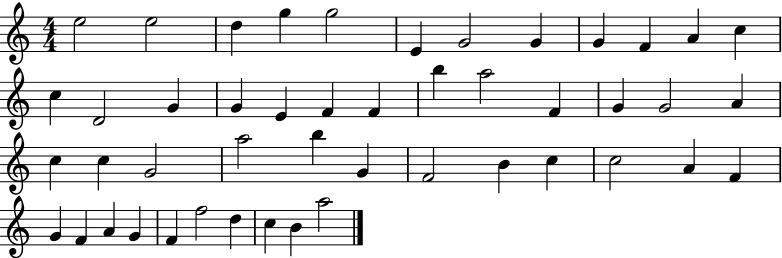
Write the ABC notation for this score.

X:1
T:
M:4/4
L:1/8
K:C
e4 e4 | d2 g2 g4 | E2 G4 G2 | G2 F2 A2 c2 |
c2 D4 G2 | G2 E2 F2 F2 | b2 a4 F2 | G2 G4 A2 |
c2 c2 G4 | a4 b2 G2 | F4 B2 c2 | c4 A2 F2 |
G2 F2 A2 G2 | F2 f4 d2 | c2 B2 a4 |]